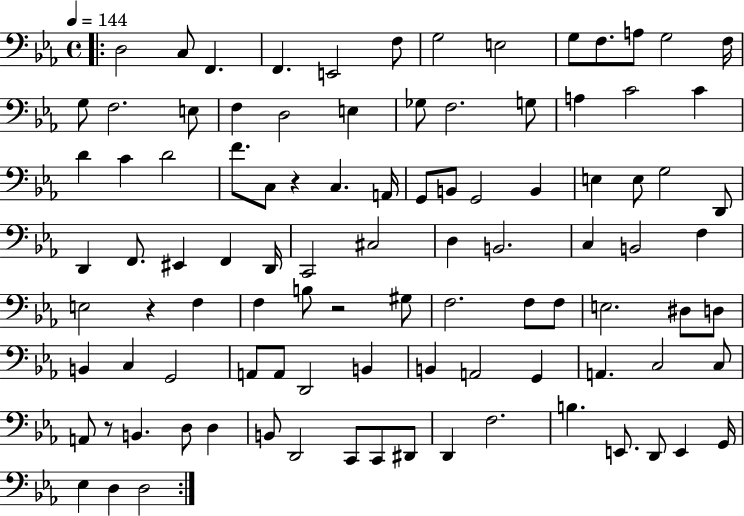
D3/h C3/e F2/q. F2/q. E2/h F3/e G3/h E3/h G3/e F3/e. A3/e G3/h F3/s G3/e F3/h. E3/e F3/q D3/h E3/q Gb3/e F3/h. G3/e A3/q C4/h C4/q D4/q C4/q D4/h F4/e. C3/e R/q C3/q. A2/s G2/e B2/e G2/h B2/q E3/q E3/e G3/h D2/e D2/q F2/e. E#2/q F2/q D2/s C2/h C#3/h D3/q B2/h. C3/q B2/h F3/q E3/h R/q F3/q F3/q B3/e R/h G#3/e F3/h. F3/e F3/e E3/h. D#3/e D3/e B2/q C3/q G2/h A2/e A2/e D2/h B2/q B2/q A2/h G2/q A2/q. C3/h C3/e A2/e R/e B2/q. D3/e D3/q B2/e D2/h C2/e C2/e D#2/e D2/q F3/h. B3/q. E2/e. D2/e E2/q G2/s Eb3/q D3/q D3/h